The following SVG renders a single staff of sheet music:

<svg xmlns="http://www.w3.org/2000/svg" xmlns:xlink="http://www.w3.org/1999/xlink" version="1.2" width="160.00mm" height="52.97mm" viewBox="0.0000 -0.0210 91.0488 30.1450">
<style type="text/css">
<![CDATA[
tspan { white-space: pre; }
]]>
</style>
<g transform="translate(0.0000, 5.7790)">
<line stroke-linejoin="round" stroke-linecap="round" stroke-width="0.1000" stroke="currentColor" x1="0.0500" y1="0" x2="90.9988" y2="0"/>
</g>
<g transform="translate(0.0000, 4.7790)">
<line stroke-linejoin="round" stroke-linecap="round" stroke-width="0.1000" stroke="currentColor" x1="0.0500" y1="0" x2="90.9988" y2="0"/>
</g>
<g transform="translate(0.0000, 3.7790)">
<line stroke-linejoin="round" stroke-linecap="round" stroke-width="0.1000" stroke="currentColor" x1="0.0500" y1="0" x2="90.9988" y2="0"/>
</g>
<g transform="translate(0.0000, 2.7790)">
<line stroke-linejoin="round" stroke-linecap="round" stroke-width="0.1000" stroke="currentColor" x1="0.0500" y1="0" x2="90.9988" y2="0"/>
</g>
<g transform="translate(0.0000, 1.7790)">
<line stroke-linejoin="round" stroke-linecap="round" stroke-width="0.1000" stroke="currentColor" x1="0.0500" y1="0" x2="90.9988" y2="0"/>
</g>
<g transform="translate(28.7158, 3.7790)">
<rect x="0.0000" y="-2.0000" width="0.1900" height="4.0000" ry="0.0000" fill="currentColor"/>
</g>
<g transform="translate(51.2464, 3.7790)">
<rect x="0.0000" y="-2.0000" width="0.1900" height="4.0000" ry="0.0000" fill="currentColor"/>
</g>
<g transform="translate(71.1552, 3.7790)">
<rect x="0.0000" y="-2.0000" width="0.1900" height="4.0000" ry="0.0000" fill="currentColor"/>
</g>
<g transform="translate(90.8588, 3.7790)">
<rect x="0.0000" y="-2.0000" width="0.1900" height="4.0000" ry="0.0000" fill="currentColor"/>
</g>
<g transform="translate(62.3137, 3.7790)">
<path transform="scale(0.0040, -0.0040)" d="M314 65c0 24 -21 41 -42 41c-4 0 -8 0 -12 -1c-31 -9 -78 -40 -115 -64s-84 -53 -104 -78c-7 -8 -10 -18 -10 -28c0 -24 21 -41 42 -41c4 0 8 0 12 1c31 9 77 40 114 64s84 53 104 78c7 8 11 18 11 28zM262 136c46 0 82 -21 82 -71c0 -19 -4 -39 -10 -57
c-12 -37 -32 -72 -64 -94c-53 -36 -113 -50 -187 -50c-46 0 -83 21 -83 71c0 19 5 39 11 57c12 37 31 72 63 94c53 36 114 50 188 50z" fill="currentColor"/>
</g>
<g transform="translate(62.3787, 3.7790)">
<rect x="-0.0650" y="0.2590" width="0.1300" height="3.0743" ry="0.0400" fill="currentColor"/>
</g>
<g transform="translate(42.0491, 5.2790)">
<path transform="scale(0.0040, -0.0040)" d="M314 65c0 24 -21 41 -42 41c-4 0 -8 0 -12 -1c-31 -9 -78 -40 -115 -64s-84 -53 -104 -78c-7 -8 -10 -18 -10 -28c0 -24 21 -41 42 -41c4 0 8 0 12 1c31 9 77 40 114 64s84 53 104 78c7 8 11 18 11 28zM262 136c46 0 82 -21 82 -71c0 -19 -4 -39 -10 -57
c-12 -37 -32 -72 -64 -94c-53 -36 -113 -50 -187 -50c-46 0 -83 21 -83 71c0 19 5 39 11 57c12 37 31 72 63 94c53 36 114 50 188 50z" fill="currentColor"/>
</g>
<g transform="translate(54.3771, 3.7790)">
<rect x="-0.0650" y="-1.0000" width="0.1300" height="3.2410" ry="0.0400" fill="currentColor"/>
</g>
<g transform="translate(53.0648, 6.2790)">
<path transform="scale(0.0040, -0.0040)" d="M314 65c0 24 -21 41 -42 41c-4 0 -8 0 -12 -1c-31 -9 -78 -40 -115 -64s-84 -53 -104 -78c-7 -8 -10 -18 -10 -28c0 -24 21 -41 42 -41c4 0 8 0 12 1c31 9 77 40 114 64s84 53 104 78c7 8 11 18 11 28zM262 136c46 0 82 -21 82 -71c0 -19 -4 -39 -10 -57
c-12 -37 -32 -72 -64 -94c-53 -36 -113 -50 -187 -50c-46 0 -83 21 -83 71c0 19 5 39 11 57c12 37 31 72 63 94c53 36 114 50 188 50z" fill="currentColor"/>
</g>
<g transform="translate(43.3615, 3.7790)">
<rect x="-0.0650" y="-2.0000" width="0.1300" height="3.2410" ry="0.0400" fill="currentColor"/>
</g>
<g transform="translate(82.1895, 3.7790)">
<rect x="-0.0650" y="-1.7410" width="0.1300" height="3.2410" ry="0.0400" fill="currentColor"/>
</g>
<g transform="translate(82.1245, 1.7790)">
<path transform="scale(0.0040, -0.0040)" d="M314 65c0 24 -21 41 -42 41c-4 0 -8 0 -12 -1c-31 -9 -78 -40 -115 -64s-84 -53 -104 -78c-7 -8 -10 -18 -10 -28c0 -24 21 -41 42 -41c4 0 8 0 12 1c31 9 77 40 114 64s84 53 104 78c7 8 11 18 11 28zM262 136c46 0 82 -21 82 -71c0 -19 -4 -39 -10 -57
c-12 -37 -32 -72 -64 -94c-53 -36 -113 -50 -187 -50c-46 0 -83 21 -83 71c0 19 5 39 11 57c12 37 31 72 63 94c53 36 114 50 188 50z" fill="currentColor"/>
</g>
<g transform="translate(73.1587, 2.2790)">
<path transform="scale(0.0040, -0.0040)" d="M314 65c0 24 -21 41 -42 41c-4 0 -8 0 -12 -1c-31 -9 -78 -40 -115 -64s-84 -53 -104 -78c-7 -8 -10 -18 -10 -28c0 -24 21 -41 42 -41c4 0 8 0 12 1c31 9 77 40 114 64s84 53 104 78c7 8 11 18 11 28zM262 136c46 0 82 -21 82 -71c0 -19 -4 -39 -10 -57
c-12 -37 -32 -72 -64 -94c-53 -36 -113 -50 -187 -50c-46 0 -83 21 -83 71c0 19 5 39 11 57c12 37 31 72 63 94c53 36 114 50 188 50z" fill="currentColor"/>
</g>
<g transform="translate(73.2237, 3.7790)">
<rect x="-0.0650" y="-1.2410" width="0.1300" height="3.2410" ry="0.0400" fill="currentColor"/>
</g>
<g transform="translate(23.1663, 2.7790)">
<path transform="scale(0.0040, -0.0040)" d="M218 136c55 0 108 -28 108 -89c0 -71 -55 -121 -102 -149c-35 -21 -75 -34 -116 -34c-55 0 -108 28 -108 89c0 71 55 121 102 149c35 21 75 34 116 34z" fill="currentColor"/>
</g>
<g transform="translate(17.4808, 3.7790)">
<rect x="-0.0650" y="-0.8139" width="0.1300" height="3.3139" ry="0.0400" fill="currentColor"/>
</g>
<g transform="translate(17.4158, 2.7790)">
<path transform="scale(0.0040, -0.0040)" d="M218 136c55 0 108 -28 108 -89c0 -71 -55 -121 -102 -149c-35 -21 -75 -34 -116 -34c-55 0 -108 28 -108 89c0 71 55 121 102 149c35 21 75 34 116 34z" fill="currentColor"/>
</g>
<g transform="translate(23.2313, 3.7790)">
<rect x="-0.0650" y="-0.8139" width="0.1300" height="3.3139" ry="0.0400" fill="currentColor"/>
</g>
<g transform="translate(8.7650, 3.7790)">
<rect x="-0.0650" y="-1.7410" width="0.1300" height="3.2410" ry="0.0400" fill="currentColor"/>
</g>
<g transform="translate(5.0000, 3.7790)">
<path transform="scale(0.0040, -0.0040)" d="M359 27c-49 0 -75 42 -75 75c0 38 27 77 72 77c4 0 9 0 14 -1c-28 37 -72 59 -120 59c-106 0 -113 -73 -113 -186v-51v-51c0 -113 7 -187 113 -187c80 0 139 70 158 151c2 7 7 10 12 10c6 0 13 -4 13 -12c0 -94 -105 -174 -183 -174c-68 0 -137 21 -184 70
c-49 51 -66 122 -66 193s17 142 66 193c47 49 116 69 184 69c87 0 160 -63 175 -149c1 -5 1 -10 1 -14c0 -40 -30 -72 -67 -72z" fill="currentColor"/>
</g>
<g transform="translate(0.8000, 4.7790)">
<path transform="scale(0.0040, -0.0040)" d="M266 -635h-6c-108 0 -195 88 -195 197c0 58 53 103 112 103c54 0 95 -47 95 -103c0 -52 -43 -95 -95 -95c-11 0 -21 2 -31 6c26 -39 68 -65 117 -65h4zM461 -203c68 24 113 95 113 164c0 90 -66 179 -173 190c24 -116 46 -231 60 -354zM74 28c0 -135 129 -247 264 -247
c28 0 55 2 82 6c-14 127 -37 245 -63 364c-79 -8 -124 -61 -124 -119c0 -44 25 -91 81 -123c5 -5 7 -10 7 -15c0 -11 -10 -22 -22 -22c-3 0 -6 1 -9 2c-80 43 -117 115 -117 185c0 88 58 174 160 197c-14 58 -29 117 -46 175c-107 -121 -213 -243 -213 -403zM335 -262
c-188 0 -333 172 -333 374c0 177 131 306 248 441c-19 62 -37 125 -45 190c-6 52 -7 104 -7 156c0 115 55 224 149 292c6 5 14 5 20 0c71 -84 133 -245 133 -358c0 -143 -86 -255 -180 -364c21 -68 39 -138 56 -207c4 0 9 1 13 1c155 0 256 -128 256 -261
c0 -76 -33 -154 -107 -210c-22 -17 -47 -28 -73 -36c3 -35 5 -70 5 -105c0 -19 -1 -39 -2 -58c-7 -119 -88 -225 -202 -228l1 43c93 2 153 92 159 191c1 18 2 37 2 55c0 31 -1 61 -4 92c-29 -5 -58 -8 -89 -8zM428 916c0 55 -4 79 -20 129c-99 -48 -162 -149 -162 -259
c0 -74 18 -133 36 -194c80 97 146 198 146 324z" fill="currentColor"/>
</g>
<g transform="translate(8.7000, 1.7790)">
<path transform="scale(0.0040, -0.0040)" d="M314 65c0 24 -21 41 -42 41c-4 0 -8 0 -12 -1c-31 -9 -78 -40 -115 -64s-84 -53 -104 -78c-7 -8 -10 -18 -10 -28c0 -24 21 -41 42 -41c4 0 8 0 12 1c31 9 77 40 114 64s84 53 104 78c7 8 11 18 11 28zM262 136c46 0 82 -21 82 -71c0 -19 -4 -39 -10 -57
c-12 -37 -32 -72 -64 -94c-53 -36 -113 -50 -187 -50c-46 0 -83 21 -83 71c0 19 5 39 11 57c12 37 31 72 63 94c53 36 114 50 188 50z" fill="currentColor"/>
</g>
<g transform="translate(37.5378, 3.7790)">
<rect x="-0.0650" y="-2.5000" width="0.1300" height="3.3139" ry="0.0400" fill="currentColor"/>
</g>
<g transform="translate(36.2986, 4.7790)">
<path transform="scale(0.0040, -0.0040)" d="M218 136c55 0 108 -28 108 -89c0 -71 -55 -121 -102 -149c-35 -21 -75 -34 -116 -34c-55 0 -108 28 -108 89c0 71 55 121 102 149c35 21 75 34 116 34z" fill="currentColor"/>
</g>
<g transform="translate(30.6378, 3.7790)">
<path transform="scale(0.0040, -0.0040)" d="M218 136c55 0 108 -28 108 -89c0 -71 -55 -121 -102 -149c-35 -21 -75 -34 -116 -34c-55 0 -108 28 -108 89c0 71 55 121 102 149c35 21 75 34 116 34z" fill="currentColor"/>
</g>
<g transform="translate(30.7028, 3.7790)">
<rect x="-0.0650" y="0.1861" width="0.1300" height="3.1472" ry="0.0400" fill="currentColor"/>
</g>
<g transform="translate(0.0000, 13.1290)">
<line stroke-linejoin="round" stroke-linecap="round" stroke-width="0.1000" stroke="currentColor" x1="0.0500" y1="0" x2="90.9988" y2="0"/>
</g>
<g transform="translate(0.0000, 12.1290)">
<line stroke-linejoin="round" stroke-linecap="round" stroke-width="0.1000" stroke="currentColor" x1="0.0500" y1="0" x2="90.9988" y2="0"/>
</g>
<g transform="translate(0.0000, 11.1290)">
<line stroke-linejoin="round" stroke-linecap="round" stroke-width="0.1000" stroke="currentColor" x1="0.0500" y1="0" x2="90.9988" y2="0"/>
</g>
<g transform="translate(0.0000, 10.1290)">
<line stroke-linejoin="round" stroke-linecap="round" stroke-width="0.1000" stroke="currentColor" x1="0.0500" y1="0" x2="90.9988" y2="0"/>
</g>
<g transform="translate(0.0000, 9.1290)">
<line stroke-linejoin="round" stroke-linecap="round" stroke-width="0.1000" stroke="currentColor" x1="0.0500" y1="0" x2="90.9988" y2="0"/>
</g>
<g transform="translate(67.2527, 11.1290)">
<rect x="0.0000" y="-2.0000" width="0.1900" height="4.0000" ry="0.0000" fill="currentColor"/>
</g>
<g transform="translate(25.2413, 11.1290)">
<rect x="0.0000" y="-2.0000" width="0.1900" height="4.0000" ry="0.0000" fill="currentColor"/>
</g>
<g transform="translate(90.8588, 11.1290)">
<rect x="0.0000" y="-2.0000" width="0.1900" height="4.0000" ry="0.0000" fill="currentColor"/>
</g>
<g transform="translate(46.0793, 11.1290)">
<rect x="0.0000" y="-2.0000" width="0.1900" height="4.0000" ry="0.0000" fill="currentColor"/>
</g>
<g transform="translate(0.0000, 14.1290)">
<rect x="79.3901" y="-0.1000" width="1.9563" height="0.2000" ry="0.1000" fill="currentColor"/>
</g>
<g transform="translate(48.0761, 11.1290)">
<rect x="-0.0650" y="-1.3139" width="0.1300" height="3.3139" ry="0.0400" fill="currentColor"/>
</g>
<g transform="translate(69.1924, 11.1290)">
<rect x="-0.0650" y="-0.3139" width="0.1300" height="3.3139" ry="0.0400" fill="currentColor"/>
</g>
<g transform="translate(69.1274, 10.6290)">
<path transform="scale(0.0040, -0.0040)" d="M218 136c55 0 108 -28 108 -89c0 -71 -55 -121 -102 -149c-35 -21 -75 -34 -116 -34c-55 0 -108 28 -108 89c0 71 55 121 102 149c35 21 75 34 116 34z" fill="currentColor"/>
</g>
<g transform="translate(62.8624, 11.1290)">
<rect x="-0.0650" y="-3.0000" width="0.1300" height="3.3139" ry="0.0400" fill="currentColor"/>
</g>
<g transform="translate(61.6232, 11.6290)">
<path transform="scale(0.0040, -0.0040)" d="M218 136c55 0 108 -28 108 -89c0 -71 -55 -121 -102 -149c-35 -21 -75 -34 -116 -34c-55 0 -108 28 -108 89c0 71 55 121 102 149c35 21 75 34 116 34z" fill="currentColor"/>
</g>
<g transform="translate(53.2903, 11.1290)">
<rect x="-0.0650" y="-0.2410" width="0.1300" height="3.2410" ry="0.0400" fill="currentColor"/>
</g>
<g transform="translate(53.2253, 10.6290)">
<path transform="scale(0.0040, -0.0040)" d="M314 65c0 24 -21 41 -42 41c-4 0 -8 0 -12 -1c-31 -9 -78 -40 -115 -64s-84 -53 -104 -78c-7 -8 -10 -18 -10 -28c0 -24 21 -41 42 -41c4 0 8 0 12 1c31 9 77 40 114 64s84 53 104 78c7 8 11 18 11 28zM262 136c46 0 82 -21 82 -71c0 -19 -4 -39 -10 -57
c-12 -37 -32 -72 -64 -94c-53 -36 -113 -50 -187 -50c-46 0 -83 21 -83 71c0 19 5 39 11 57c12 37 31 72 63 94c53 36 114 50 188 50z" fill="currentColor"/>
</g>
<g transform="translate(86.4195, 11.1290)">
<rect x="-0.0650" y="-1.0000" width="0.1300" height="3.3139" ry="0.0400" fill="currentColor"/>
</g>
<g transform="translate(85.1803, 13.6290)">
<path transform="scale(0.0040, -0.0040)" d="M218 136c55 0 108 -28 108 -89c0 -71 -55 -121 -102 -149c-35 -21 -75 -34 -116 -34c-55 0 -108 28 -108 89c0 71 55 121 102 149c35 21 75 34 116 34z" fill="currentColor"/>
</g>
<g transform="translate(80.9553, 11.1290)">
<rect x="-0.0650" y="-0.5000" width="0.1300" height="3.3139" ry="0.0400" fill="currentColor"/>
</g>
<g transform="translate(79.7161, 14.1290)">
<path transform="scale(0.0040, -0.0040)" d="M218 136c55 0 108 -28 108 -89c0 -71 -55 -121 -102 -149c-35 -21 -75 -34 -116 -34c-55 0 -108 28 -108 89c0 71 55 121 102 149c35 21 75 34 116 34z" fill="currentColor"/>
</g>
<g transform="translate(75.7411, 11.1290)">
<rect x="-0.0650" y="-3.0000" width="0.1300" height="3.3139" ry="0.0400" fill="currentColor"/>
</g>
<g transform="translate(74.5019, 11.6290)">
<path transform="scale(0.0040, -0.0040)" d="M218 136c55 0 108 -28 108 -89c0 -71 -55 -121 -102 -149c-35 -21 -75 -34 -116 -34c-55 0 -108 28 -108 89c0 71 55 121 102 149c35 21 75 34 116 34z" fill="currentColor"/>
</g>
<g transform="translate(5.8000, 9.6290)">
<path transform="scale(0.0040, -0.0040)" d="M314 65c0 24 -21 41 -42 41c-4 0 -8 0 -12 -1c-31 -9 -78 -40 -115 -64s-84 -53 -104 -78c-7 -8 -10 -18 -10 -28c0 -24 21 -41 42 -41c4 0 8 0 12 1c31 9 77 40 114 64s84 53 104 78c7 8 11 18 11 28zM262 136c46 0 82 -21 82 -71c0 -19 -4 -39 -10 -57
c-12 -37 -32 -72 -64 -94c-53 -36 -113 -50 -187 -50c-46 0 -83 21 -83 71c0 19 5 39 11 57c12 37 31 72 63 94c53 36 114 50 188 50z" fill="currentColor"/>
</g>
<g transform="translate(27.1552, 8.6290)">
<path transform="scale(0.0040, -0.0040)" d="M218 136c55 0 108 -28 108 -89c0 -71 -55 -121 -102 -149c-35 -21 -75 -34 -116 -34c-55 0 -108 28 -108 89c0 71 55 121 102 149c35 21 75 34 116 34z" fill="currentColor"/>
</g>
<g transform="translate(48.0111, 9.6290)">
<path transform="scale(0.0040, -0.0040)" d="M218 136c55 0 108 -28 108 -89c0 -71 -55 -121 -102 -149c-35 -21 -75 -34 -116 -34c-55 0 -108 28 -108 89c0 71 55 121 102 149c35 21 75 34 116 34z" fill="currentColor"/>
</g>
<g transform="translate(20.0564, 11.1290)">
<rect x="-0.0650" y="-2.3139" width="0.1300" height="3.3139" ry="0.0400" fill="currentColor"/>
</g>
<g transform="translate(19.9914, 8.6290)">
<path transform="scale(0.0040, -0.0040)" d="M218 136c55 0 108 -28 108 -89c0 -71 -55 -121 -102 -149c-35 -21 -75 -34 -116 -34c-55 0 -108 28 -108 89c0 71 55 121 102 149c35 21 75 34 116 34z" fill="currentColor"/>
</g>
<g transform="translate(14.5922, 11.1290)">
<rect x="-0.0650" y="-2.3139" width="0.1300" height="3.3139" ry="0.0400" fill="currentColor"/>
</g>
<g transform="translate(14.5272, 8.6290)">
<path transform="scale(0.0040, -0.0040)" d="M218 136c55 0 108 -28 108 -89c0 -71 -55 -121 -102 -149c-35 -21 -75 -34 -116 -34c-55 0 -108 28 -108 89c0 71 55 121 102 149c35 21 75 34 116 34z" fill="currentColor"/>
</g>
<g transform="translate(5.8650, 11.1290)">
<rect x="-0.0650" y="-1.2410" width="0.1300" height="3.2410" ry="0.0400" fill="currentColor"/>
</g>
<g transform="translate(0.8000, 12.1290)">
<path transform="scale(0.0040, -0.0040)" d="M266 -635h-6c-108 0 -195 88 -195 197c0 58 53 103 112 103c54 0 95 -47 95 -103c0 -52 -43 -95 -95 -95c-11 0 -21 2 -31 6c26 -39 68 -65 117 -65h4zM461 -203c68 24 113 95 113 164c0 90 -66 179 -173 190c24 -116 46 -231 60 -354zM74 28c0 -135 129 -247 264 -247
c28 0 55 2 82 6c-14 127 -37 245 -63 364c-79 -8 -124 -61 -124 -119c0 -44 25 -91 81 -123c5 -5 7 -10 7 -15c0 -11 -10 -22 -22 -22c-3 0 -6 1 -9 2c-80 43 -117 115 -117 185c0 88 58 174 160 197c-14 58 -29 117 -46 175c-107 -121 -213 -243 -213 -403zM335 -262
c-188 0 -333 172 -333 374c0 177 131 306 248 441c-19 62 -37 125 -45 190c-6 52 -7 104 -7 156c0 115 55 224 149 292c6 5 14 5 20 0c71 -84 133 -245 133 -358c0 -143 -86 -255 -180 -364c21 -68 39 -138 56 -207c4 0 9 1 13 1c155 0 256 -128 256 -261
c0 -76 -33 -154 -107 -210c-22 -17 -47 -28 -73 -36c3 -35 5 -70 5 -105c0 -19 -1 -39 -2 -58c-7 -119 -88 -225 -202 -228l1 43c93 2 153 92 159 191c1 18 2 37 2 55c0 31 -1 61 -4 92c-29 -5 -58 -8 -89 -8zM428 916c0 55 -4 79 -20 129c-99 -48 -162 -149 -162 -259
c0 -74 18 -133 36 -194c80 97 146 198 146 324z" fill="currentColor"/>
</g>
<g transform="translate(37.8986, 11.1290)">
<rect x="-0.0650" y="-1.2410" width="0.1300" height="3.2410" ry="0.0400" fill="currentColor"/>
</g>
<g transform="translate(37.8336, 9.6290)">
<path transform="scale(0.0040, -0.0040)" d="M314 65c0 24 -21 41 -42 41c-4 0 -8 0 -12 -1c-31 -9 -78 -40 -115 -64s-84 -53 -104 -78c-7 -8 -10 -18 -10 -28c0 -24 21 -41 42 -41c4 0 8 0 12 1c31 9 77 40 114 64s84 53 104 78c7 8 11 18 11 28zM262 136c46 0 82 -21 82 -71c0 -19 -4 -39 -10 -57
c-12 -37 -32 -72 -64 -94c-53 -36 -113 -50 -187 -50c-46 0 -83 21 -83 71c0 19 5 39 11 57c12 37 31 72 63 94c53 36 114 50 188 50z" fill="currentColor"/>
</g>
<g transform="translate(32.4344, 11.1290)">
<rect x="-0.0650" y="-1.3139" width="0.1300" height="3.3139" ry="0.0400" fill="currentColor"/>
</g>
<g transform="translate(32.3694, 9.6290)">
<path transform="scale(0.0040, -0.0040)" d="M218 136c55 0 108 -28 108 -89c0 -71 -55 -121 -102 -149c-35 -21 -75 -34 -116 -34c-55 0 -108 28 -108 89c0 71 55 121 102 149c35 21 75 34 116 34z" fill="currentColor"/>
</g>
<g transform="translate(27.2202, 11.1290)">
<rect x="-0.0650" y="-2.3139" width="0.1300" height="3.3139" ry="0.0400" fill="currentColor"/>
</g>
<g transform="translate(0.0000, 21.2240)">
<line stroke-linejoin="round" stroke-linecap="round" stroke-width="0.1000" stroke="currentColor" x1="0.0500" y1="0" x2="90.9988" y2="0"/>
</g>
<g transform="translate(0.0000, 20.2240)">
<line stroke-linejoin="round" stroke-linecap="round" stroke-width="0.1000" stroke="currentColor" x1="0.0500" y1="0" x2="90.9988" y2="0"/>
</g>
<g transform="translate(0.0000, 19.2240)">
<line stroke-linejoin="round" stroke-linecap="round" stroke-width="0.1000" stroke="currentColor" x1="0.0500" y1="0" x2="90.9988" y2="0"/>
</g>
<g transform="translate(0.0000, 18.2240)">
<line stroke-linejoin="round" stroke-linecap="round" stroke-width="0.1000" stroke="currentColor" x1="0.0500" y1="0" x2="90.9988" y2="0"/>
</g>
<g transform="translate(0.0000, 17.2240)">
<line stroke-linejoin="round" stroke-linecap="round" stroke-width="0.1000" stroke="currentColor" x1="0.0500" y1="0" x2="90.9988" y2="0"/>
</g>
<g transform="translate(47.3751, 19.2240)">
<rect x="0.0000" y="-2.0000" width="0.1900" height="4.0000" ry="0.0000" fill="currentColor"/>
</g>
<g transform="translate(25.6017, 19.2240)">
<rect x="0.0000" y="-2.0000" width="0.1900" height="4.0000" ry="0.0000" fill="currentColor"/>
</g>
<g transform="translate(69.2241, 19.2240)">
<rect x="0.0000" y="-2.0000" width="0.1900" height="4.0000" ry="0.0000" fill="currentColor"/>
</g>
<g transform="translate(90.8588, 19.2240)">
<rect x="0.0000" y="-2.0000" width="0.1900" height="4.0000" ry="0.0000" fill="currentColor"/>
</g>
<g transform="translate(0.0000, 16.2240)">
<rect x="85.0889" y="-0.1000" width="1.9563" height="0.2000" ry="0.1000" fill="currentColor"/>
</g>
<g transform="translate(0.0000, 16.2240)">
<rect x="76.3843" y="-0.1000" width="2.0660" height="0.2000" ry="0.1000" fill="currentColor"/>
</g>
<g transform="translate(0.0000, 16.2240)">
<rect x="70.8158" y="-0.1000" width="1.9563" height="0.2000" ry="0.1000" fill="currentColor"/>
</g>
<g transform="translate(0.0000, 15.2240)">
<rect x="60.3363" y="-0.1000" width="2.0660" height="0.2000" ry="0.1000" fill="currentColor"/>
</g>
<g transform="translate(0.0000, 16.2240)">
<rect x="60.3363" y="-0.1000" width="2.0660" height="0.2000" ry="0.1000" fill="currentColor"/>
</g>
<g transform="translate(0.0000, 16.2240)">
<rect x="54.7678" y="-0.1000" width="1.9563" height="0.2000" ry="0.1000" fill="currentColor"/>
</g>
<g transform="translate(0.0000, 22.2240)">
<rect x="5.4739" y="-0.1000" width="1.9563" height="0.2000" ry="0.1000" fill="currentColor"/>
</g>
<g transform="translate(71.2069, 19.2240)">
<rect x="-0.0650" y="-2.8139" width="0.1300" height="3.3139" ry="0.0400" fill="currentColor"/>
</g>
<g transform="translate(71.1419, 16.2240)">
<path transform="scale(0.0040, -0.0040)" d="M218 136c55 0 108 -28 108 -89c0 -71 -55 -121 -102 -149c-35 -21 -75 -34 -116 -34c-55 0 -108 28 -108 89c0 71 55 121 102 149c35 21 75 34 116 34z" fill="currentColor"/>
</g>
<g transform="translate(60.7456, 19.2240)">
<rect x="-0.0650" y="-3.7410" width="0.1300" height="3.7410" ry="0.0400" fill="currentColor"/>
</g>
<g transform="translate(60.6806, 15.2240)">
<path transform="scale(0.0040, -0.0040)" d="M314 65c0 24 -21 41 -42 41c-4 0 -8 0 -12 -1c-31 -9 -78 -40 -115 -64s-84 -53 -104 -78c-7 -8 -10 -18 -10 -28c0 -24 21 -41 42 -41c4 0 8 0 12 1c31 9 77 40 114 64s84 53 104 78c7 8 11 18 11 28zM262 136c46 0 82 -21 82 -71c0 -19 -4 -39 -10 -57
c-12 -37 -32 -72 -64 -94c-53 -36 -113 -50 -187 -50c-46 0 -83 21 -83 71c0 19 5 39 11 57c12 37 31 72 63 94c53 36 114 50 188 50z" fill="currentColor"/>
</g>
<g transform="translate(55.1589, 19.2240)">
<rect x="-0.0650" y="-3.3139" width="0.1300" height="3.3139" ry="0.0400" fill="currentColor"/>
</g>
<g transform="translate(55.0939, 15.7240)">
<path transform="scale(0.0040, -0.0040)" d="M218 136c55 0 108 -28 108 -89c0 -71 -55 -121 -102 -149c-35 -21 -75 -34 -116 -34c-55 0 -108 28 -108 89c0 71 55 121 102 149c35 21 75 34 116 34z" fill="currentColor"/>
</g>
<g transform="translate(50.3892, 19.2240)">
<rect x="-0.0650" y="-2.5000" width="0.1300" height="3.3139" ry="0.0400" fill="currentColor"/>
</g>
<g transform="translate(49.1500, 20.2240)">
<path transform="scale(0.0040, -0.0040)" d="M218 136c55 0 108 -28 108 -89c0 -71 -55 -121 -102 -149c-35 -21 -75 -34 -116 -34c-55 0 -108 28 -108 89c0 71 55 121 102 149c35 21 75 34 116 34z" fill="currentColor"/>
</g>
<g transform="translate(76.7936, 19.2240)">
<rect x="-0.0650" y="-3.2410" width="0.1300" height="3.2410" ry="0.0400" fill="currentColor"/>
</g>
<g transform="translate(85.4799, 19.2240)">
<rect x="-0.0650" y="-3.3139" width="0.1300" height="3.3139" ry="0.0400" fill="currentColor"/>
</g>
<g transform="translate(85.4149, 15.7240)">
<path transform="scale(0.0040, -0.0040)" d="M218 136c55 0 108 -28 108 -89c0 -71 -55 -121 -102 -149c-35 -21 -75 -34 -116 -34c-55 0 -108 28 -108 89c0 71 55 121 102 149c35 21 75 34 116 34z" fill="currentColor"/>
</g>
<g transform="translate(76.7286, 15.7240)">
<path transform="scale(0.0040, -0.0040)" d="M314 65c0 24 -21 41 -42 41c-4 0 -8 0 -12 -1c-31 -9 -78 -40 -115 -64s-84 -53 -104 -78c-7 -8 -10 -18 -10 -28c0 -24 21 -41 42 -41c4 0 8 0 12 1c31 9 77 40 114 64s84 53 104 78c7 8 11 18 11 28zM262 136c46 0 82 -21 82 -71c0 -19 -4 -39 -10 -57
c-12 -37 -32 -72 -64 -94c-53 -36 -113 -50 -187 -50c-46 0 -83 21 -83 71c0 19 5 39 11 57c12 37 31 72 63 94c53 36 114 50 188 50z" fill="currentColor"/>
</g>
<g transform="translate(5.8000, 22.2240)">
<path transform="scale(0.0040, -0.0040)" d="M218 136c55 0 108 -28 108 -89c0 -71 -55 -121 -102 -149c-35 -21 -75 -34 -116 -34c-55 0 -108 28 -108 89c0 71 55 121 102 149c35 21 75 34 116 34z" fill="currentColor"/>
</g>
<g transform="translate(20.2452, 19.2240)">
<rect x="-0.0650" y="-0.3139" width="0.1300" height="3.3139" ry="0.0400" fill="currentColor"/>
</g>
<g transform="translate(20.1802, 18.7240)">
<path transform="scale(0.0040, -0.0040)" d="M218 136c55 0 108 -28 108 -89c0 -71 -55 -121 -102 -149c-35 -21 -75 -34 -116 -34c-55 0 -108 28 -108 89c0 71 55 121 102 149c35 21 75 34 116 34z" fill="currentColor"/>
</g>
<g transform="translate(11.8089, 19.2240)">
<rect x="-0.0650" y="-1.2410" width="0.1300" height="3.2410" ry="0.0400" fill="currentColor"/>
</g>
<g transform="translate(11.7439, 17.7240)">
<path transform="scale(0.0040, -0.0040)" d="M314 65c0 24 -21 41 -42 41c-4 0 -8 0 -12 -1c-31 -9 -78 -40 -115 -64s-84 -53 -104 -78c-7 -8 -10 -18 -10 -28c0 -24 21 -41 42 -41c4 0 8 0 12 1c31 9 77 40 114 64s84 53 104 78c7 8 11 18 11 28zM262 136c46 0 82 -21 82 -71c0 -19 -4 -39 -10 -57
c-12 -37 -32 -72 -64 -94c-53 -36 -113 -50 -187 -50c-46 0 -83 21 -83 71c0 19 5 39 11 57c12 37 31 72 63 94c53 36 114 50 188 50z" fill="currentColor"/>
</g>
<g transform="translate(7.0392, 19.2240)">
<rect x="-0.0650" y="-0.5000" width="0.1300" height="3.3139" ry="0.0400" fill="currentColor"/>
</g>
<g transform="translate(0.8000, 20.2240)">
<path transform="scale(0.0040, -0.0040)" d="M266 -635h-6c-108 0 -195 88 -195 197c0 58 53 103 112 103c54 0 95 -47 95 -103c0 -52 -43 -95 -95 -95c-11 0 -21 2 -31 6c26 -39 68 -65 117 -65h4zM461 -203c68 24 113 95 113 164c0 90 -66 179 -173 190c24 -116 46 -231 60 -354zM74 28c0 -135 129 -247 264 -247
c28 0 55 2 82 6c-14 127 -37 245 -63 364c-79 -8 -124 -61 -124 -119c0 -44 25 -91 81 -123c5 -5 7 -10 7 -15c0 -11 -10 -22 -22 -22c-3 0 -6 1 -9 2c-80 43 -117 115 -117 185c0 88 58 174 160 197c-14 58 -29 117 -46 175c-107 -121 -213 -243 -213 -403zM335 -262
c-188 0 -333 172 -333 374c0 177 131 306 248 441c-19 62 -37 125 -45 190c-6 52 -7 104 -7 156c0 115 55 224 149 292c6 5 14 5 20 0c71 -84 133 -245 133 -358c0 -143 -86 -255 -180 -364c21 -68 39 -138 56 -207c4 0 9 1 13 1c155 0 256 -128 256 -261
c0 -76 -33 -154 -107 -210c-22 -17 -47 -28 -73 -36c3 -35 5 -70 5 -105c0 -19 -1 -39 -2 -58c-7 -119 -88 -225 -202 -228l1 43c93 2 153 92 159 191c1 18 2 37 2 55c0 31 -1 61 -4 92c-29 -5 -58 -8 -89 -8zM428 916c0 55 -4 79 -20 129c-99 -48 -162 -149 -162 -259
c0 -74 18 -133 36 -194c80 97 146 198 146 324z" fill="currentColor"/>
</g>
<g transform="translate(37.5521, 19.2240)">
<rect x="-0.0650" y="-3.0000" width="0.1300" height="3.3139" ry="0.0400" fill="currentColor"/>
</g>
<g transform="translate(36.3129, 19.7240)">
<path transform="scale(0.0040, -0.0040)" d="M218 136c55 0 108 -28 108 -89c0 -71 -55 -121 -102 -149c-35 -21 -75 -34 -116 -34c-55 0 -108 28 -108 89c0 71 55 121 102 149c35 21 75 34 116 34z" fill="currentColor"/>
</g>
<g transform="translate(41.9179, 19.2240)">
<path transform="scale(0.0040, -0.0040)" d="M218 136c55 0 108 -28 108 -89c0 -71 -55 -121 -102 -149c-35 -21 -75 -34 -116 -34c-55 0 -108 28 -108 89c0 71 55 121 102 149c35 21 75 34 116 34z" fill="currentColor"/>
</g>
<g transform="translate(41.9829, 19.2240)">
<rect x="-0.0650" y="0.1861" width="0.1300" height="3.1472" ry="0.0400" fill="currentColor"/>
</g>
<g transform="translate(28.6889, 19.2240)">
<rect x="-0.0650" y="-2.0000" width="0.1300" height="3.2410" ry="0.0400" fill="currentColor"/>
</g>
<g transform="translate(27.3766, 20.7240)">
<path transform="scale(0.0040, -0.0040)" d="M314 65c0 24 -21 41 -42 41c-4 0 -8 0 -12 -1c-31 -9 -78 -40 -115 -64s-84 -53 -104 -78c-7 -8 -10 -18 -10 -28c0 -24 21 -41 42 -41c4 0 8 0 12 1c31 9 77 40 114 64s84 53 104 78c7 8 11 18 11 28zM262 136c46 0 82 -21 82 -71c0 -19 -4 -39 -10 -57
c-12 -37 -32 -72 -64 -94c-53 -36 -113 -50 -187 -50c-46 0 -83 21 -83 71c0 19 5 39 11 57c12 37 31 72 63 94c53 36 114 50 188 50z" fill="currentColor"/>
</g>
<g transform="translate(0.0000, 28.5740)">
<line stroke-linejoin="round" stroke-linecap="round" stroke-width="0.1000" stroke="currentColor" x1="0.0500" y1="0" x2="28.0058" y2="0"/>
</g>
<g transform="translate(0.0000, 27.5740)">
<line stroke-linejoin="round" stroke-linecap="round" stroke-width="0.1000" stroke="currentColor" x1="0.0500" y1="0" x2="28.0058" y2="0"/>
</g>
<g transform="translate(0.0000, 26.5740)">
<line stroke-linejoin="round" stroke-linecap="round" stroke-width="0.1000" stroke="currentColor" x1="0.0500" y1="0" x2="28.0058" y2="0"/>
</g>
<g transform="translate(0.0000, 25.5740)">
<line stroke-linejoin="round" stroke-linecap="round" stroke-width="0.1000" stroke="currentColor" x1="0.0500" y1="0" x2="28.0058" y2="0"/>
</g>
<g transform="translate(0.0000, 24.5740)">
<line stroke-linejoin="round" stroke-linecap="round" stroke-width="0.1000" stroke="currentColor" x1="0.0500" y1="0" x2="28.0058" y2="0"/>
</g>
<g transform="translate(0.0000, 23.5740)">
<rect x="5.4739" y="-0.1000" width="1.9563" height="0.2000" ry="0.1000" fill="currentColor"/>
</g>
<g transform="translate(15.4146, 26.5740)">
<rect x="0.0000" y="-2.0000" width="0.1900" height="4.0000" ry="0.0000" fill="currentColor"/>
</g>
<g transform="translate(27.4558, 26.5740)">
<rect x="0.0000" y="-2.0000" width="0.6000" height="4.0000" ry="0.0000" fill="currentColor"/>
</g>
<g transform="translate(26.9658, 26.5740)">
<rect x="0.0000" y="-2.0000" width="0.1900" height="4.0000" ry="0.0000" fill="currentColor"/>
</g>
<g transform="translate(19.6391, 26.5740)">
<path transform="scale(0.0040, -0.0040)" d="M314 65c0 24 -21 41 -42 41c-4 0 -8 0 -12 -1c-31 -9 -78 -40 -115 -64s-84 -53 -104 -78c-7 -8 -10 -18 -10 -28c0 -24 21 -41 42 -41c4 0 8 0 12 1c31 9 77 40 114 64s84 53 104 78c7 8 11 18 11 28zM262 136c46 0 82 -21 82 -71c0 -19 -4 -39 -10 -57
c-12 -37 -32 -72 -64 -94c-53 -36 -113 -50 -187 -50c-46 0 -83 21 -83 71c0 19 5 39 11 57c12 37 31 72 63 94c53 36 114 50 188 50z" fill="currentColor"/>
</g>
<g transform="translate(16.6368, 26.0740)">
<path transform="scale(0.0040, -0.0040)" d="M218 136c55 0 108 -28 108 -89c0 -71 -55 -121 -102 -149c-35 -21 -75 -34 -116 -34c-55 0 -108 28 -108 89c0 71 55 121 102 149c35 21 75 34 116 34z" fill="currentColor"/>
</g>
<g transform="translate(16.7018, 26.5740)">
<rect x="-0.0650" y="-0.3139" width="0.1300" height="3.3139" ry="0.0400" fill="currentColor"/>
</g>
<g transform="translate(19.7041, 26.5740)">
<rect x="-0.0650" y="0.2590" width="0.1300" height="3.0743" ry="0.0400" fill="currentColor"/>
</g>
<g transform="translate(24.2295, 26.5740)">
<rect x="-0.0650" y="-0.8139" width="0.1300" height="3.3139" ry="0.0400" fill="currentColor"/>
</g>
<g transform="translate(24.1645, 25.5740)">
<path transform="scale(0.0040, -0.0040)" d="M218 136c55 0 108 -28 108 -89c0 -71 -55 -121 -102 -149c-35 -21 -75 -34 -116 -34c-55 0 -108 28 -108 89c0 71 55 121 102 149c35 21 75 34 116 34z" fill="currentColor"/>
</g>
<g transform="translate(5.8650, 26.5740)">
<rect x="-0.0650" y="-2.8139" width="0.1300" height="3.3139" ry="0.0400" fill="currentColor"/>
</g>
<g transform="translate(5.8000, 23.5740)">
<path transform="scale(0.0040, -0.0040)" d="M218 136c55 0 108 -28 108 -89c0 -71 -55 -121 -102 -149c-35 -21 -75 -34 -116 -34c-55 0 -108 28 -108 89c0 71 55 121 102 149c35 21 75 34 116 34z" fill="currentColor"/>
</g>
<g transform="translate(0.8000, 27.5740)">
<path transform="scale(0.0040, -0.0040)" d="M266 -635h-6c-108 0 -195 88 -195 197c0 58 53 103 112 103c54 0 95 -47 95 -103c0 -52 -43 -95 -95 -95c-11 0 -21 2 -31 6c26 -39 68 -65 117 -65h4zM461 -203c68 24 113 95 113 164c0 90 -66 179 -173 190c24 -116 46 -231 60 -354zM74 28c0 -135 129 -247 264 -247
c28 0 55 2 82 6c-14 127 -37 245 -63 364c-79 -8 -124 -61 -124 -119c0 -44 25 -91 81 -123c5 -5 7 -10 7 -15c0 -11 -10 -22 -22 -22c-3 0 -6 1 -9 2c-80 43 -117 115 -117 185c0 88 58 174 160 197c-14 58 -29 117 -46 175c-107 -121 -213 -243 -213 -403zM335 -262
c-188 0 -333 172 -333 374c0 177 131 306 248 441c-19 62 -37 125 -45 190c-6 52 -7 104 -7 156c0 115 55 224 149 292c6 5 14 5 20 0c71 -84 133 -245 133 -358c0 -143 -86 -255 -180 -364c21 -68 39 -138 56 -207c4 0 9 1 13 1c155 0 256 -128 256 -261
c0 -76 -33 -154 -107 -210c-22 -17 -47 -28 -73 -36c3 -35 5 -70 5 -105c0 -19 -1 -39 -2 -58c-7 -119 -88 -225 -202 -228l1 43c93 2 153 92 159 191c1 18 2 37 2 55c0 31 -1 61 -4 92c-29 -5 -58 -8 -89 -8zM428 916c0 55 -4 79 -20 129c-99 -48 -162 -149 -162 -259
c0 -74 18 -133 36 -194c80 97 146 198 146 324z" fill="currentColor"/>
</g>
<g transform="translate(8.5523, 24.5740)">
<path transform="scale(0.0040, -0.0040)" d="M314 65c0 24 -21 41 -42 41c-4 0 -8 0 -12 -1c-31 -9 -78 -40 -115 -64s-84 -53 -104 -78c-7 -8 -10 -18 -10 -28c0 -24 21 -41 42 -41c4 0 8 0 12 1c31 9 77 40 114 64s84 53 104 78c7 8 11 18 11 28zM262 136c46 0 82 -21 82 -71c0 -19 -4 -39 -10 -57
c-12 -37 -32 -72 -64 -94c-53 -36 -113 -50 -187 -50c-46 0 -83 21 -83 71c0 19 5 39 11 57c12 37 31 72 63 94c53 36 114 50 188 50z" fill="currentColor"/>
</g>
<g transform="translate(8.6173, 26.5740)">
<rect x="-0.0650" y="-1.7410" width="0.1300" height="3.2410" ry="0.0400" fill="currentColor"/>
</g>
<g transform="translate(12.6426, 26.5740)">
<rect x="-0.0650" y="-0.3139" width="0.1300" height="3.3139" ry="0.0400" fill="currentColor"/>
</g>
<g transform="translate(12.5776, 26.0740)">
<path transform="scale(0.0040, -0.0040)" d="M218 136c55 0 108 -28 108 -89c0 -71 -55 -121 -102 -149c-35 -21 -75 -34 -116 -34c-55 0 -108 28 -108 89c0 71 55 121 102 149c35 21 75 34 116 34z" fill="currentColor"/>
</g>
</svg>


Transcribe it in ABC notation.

X:1
T:
M:C
L:1/8
K:C
f4 d2 d2 | B2 G2 F4 | D4 B4 | e4 f4 |
e4 g2 g2 | g2 e2 e4 | e2 c4 A2 | c2 A2 C2 D2 |
C2 e4 c2 | F4 A2 B2 | G2 b2 c'4 | a2 b4 b2 |
a2 f4 c2 | c2 B4 d2 |]